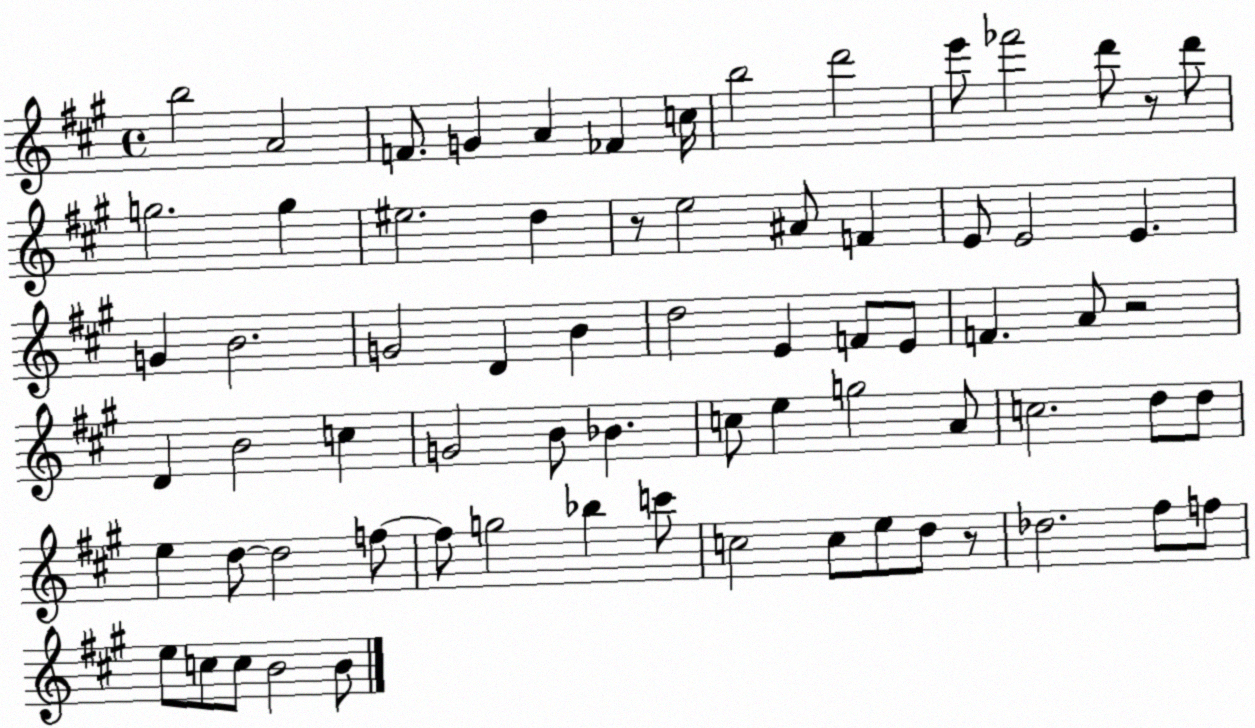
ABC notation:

X:1
T:
M:C
L:1/8
K:A
b4 A4 | =F3/2 =G2 A2 _F2 =c/2 | b4 d'4 | e' _f'4 d' z d' |
=g6 =g2 | ^e6 d2 | z e4 ^A =F2 | E E4 E3 |
=G2 B6 | =G4 D2 B2 | d4 E2 =F E | =F3 A z4 |
D2 B4 =c2 | =G4 B _B3 | =c e2 =g4 A | =c6 d d |
e2 d- d4 =f- | =f =g4 _b2 =c' | =c4 =c e d z | _d6 f =f |
e =c =c B4 B |]